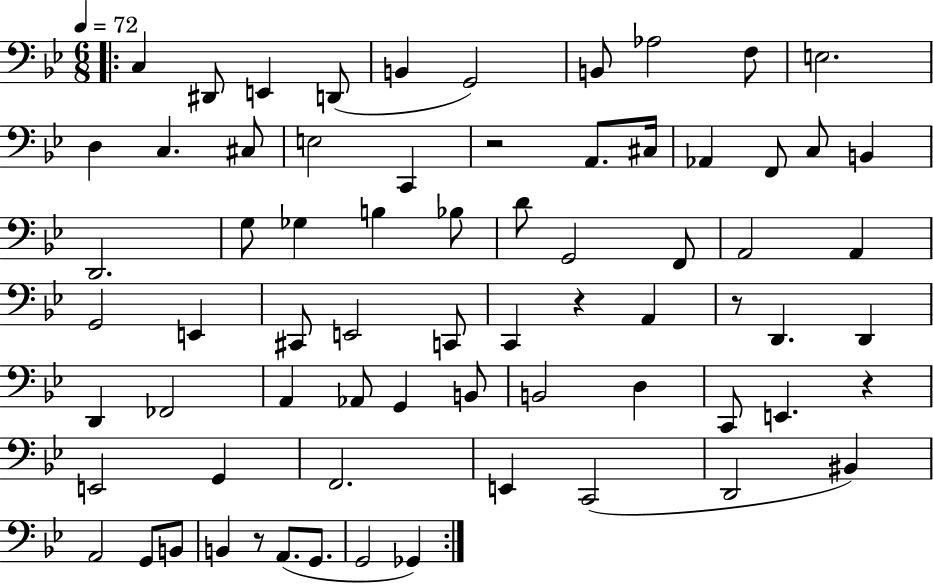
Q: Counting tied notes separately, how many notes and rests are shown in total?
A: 70